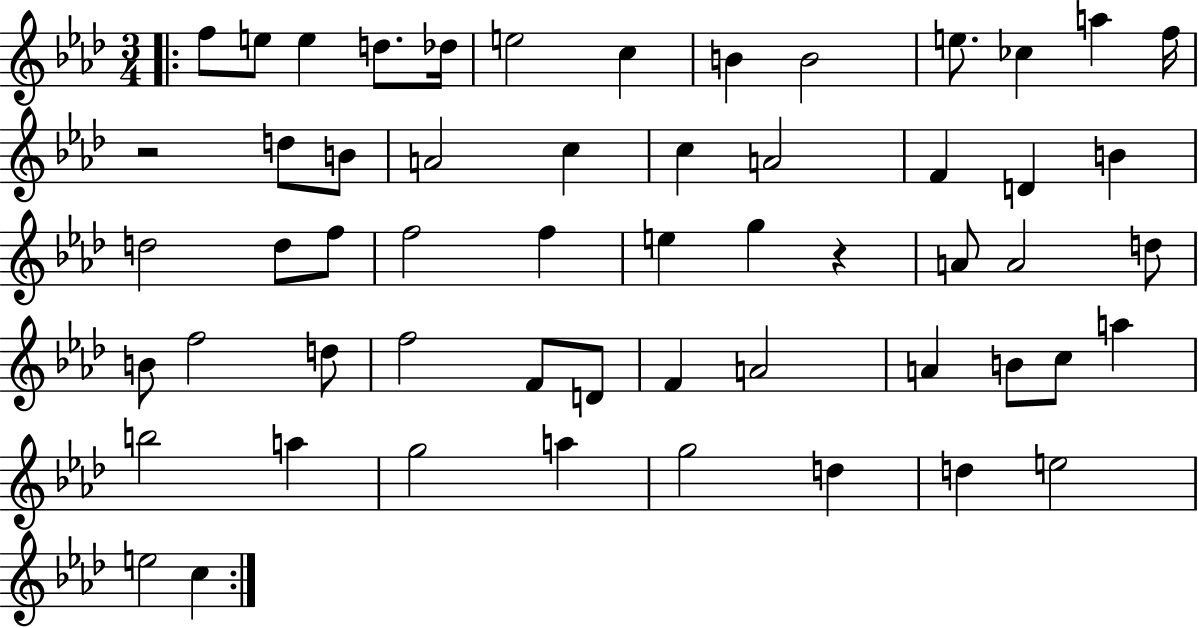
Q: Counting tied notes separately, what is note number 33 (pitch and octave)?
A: B4